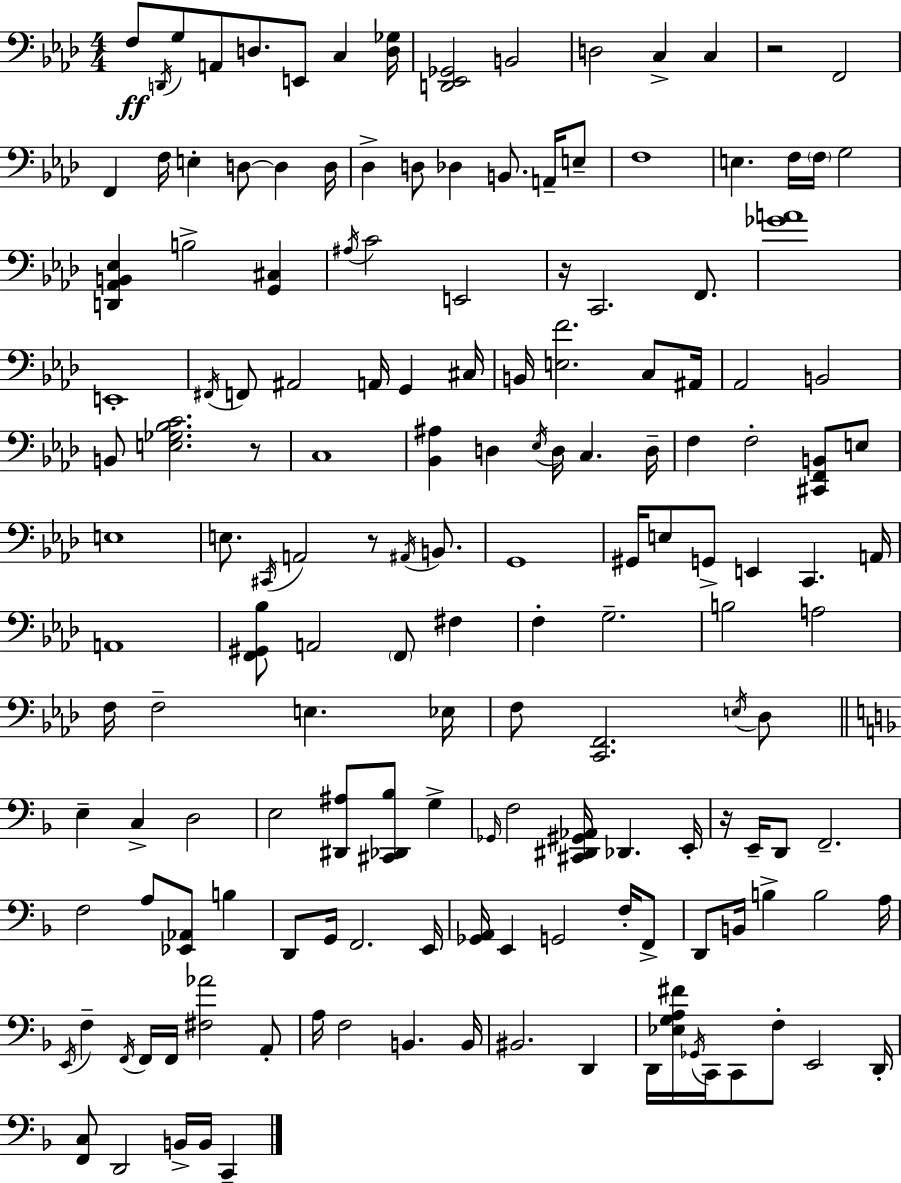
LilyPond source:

{
  \clef bass
  \numericTimeSignature
  \time 4/4
  \key aes \major
  f8\ff \acciaccatura { d,16 } g8 a,8 d8. e,8 c4 <d ges>16 | <d, ees, ges,>2 b,2 | d2 c4-> c4 | r2 f,2 | \break f,4 f16 e4-. d8~ d4 d16 | des4-> d8 des4 b,8. a,16-- e8-- | f1 | e4. f16 \parenthesize f16 g2 | \break <d, aes, b, ees>4 b2-> <g, cis>4 | \acciaccatura { ais16 } c'2 e,2 | r16 c,2. f,8. | <ges' a'>1 | \break e,1-. | \acciaccatura { fis,16 } f,8 ais,2 a,16 g,4 cis16 | b,16 <e f'>2. c8 ais,16 | aes,2 b,2 | \break b,8 <e ges bes c'>2. r8 | c1 | <bes, ais>4 d4 \acciaccatura { ees16 } d16 c4. d16-- | f4 f2-. <cis, f, b,>8 e8 | \break e1 | e8. \acciaccatura { cis,16 } a,2 r8 \acciaccatura { ais,16 } b,8. | g,1 | gis,16 e8 g,8-> e,4 c,4. a,16 | \break a,1 | <f, gis, bes>8 a,2 \parenthesize f,8 fis4 | f4-. g2.-- | b2 a2 | \break f16 f2-- e4. ees16 | f8 <c, f,>2. \acciaccatura { e16 } des8 | \bar "||" \break \key d \minor e4-- c4-> d2 | e2 <dis, ais>8 <cis, des, bes>8 g4-> | \grace { ges,16 } f2 <cis, dis, gis, aes,>16 des,4. e,16-. | r16 e,16-- d,8 f,2.-- | \break f2 a8 <ees, aes,>8 b4 | d,8 g,16 f,2. e,16 | <ges, a,>16 e,4 g,2 f16-. f,8-> | d,8 b,16 b4-> b2 a16 | \break \acciaccatura { e,16 } f4-- \acciaccatura { f,16 } f,16 f,16 <fis aes'>2 a,8-. | a16 f2 b,4. b,16 | bis,2. d,4 | d,16 <ees g a fis'>16 \acciaccatura { ges,16 } c,16 c,8 f8-. e,2 d,16-. | \break <f, c>8 d,2 b,16-> b,16 c,4-- | \bar "|."
}